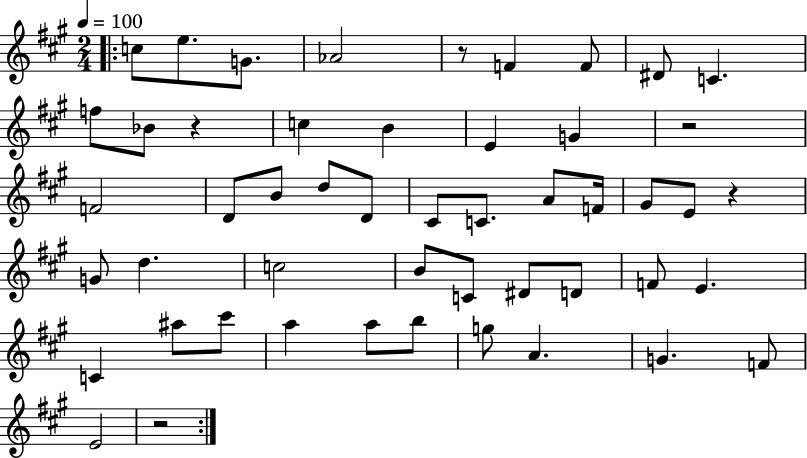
C5/e E5/e. G4/e. Ab4/h R/e F4/q F4/e D#4/e C4/q. F5/e Bb4/e R/q C5/q B4/q E4/q G4/q R/h F4/h D4/e B4/e D5/e D4/e C#4/e C4/e. A4/e F4/s G#4/e E4/e R/q G4/e D5/q. C5/h B4/e C4/e D#4/e D4/e F4/e E4/q. C4/q A#5/e C#6/e A5/q A5/e B5/e G5/e A4/q. G4/q. F4/e E4/h R/h